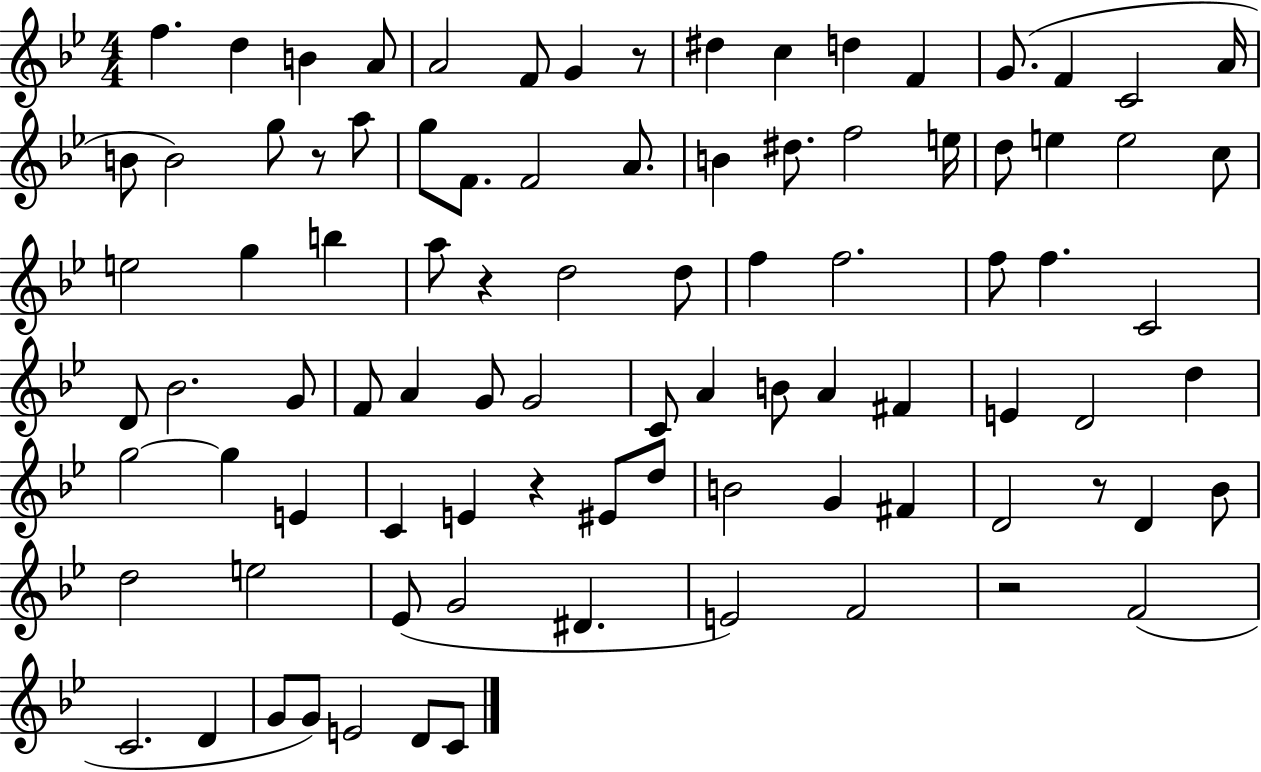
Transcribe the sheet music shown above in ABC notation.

X:1
T:
M:4/4
L:1/8
K:Bb
f3 d2 =B2 A | A4 F G2 z | ^d2 c2 =d2 F2 | (G3/2 F2 C4 A/2 |
=B =B4) g z a | g F3/2 F4 A3/2 | =B2 ^d3/2 f4 =e/2 | d =e2 =e4 c |
=e4 g2 =b2 | a z2 d4 d | f2 f6 | f f3 C4 |
D B6 G | F A2 G G4 | C A2 =B A2 ^F2 | =E2 D4 d2 |
g4- g2 =E2 | C2 =E2 z2 ^E d | =B4 G2 ^F2 | D4 z D2 B |
d4 =e4 | (E G4 ^D3 | =E4) F4 | z4 (F4 |
C6 D2 | G G) =E4 D C |]